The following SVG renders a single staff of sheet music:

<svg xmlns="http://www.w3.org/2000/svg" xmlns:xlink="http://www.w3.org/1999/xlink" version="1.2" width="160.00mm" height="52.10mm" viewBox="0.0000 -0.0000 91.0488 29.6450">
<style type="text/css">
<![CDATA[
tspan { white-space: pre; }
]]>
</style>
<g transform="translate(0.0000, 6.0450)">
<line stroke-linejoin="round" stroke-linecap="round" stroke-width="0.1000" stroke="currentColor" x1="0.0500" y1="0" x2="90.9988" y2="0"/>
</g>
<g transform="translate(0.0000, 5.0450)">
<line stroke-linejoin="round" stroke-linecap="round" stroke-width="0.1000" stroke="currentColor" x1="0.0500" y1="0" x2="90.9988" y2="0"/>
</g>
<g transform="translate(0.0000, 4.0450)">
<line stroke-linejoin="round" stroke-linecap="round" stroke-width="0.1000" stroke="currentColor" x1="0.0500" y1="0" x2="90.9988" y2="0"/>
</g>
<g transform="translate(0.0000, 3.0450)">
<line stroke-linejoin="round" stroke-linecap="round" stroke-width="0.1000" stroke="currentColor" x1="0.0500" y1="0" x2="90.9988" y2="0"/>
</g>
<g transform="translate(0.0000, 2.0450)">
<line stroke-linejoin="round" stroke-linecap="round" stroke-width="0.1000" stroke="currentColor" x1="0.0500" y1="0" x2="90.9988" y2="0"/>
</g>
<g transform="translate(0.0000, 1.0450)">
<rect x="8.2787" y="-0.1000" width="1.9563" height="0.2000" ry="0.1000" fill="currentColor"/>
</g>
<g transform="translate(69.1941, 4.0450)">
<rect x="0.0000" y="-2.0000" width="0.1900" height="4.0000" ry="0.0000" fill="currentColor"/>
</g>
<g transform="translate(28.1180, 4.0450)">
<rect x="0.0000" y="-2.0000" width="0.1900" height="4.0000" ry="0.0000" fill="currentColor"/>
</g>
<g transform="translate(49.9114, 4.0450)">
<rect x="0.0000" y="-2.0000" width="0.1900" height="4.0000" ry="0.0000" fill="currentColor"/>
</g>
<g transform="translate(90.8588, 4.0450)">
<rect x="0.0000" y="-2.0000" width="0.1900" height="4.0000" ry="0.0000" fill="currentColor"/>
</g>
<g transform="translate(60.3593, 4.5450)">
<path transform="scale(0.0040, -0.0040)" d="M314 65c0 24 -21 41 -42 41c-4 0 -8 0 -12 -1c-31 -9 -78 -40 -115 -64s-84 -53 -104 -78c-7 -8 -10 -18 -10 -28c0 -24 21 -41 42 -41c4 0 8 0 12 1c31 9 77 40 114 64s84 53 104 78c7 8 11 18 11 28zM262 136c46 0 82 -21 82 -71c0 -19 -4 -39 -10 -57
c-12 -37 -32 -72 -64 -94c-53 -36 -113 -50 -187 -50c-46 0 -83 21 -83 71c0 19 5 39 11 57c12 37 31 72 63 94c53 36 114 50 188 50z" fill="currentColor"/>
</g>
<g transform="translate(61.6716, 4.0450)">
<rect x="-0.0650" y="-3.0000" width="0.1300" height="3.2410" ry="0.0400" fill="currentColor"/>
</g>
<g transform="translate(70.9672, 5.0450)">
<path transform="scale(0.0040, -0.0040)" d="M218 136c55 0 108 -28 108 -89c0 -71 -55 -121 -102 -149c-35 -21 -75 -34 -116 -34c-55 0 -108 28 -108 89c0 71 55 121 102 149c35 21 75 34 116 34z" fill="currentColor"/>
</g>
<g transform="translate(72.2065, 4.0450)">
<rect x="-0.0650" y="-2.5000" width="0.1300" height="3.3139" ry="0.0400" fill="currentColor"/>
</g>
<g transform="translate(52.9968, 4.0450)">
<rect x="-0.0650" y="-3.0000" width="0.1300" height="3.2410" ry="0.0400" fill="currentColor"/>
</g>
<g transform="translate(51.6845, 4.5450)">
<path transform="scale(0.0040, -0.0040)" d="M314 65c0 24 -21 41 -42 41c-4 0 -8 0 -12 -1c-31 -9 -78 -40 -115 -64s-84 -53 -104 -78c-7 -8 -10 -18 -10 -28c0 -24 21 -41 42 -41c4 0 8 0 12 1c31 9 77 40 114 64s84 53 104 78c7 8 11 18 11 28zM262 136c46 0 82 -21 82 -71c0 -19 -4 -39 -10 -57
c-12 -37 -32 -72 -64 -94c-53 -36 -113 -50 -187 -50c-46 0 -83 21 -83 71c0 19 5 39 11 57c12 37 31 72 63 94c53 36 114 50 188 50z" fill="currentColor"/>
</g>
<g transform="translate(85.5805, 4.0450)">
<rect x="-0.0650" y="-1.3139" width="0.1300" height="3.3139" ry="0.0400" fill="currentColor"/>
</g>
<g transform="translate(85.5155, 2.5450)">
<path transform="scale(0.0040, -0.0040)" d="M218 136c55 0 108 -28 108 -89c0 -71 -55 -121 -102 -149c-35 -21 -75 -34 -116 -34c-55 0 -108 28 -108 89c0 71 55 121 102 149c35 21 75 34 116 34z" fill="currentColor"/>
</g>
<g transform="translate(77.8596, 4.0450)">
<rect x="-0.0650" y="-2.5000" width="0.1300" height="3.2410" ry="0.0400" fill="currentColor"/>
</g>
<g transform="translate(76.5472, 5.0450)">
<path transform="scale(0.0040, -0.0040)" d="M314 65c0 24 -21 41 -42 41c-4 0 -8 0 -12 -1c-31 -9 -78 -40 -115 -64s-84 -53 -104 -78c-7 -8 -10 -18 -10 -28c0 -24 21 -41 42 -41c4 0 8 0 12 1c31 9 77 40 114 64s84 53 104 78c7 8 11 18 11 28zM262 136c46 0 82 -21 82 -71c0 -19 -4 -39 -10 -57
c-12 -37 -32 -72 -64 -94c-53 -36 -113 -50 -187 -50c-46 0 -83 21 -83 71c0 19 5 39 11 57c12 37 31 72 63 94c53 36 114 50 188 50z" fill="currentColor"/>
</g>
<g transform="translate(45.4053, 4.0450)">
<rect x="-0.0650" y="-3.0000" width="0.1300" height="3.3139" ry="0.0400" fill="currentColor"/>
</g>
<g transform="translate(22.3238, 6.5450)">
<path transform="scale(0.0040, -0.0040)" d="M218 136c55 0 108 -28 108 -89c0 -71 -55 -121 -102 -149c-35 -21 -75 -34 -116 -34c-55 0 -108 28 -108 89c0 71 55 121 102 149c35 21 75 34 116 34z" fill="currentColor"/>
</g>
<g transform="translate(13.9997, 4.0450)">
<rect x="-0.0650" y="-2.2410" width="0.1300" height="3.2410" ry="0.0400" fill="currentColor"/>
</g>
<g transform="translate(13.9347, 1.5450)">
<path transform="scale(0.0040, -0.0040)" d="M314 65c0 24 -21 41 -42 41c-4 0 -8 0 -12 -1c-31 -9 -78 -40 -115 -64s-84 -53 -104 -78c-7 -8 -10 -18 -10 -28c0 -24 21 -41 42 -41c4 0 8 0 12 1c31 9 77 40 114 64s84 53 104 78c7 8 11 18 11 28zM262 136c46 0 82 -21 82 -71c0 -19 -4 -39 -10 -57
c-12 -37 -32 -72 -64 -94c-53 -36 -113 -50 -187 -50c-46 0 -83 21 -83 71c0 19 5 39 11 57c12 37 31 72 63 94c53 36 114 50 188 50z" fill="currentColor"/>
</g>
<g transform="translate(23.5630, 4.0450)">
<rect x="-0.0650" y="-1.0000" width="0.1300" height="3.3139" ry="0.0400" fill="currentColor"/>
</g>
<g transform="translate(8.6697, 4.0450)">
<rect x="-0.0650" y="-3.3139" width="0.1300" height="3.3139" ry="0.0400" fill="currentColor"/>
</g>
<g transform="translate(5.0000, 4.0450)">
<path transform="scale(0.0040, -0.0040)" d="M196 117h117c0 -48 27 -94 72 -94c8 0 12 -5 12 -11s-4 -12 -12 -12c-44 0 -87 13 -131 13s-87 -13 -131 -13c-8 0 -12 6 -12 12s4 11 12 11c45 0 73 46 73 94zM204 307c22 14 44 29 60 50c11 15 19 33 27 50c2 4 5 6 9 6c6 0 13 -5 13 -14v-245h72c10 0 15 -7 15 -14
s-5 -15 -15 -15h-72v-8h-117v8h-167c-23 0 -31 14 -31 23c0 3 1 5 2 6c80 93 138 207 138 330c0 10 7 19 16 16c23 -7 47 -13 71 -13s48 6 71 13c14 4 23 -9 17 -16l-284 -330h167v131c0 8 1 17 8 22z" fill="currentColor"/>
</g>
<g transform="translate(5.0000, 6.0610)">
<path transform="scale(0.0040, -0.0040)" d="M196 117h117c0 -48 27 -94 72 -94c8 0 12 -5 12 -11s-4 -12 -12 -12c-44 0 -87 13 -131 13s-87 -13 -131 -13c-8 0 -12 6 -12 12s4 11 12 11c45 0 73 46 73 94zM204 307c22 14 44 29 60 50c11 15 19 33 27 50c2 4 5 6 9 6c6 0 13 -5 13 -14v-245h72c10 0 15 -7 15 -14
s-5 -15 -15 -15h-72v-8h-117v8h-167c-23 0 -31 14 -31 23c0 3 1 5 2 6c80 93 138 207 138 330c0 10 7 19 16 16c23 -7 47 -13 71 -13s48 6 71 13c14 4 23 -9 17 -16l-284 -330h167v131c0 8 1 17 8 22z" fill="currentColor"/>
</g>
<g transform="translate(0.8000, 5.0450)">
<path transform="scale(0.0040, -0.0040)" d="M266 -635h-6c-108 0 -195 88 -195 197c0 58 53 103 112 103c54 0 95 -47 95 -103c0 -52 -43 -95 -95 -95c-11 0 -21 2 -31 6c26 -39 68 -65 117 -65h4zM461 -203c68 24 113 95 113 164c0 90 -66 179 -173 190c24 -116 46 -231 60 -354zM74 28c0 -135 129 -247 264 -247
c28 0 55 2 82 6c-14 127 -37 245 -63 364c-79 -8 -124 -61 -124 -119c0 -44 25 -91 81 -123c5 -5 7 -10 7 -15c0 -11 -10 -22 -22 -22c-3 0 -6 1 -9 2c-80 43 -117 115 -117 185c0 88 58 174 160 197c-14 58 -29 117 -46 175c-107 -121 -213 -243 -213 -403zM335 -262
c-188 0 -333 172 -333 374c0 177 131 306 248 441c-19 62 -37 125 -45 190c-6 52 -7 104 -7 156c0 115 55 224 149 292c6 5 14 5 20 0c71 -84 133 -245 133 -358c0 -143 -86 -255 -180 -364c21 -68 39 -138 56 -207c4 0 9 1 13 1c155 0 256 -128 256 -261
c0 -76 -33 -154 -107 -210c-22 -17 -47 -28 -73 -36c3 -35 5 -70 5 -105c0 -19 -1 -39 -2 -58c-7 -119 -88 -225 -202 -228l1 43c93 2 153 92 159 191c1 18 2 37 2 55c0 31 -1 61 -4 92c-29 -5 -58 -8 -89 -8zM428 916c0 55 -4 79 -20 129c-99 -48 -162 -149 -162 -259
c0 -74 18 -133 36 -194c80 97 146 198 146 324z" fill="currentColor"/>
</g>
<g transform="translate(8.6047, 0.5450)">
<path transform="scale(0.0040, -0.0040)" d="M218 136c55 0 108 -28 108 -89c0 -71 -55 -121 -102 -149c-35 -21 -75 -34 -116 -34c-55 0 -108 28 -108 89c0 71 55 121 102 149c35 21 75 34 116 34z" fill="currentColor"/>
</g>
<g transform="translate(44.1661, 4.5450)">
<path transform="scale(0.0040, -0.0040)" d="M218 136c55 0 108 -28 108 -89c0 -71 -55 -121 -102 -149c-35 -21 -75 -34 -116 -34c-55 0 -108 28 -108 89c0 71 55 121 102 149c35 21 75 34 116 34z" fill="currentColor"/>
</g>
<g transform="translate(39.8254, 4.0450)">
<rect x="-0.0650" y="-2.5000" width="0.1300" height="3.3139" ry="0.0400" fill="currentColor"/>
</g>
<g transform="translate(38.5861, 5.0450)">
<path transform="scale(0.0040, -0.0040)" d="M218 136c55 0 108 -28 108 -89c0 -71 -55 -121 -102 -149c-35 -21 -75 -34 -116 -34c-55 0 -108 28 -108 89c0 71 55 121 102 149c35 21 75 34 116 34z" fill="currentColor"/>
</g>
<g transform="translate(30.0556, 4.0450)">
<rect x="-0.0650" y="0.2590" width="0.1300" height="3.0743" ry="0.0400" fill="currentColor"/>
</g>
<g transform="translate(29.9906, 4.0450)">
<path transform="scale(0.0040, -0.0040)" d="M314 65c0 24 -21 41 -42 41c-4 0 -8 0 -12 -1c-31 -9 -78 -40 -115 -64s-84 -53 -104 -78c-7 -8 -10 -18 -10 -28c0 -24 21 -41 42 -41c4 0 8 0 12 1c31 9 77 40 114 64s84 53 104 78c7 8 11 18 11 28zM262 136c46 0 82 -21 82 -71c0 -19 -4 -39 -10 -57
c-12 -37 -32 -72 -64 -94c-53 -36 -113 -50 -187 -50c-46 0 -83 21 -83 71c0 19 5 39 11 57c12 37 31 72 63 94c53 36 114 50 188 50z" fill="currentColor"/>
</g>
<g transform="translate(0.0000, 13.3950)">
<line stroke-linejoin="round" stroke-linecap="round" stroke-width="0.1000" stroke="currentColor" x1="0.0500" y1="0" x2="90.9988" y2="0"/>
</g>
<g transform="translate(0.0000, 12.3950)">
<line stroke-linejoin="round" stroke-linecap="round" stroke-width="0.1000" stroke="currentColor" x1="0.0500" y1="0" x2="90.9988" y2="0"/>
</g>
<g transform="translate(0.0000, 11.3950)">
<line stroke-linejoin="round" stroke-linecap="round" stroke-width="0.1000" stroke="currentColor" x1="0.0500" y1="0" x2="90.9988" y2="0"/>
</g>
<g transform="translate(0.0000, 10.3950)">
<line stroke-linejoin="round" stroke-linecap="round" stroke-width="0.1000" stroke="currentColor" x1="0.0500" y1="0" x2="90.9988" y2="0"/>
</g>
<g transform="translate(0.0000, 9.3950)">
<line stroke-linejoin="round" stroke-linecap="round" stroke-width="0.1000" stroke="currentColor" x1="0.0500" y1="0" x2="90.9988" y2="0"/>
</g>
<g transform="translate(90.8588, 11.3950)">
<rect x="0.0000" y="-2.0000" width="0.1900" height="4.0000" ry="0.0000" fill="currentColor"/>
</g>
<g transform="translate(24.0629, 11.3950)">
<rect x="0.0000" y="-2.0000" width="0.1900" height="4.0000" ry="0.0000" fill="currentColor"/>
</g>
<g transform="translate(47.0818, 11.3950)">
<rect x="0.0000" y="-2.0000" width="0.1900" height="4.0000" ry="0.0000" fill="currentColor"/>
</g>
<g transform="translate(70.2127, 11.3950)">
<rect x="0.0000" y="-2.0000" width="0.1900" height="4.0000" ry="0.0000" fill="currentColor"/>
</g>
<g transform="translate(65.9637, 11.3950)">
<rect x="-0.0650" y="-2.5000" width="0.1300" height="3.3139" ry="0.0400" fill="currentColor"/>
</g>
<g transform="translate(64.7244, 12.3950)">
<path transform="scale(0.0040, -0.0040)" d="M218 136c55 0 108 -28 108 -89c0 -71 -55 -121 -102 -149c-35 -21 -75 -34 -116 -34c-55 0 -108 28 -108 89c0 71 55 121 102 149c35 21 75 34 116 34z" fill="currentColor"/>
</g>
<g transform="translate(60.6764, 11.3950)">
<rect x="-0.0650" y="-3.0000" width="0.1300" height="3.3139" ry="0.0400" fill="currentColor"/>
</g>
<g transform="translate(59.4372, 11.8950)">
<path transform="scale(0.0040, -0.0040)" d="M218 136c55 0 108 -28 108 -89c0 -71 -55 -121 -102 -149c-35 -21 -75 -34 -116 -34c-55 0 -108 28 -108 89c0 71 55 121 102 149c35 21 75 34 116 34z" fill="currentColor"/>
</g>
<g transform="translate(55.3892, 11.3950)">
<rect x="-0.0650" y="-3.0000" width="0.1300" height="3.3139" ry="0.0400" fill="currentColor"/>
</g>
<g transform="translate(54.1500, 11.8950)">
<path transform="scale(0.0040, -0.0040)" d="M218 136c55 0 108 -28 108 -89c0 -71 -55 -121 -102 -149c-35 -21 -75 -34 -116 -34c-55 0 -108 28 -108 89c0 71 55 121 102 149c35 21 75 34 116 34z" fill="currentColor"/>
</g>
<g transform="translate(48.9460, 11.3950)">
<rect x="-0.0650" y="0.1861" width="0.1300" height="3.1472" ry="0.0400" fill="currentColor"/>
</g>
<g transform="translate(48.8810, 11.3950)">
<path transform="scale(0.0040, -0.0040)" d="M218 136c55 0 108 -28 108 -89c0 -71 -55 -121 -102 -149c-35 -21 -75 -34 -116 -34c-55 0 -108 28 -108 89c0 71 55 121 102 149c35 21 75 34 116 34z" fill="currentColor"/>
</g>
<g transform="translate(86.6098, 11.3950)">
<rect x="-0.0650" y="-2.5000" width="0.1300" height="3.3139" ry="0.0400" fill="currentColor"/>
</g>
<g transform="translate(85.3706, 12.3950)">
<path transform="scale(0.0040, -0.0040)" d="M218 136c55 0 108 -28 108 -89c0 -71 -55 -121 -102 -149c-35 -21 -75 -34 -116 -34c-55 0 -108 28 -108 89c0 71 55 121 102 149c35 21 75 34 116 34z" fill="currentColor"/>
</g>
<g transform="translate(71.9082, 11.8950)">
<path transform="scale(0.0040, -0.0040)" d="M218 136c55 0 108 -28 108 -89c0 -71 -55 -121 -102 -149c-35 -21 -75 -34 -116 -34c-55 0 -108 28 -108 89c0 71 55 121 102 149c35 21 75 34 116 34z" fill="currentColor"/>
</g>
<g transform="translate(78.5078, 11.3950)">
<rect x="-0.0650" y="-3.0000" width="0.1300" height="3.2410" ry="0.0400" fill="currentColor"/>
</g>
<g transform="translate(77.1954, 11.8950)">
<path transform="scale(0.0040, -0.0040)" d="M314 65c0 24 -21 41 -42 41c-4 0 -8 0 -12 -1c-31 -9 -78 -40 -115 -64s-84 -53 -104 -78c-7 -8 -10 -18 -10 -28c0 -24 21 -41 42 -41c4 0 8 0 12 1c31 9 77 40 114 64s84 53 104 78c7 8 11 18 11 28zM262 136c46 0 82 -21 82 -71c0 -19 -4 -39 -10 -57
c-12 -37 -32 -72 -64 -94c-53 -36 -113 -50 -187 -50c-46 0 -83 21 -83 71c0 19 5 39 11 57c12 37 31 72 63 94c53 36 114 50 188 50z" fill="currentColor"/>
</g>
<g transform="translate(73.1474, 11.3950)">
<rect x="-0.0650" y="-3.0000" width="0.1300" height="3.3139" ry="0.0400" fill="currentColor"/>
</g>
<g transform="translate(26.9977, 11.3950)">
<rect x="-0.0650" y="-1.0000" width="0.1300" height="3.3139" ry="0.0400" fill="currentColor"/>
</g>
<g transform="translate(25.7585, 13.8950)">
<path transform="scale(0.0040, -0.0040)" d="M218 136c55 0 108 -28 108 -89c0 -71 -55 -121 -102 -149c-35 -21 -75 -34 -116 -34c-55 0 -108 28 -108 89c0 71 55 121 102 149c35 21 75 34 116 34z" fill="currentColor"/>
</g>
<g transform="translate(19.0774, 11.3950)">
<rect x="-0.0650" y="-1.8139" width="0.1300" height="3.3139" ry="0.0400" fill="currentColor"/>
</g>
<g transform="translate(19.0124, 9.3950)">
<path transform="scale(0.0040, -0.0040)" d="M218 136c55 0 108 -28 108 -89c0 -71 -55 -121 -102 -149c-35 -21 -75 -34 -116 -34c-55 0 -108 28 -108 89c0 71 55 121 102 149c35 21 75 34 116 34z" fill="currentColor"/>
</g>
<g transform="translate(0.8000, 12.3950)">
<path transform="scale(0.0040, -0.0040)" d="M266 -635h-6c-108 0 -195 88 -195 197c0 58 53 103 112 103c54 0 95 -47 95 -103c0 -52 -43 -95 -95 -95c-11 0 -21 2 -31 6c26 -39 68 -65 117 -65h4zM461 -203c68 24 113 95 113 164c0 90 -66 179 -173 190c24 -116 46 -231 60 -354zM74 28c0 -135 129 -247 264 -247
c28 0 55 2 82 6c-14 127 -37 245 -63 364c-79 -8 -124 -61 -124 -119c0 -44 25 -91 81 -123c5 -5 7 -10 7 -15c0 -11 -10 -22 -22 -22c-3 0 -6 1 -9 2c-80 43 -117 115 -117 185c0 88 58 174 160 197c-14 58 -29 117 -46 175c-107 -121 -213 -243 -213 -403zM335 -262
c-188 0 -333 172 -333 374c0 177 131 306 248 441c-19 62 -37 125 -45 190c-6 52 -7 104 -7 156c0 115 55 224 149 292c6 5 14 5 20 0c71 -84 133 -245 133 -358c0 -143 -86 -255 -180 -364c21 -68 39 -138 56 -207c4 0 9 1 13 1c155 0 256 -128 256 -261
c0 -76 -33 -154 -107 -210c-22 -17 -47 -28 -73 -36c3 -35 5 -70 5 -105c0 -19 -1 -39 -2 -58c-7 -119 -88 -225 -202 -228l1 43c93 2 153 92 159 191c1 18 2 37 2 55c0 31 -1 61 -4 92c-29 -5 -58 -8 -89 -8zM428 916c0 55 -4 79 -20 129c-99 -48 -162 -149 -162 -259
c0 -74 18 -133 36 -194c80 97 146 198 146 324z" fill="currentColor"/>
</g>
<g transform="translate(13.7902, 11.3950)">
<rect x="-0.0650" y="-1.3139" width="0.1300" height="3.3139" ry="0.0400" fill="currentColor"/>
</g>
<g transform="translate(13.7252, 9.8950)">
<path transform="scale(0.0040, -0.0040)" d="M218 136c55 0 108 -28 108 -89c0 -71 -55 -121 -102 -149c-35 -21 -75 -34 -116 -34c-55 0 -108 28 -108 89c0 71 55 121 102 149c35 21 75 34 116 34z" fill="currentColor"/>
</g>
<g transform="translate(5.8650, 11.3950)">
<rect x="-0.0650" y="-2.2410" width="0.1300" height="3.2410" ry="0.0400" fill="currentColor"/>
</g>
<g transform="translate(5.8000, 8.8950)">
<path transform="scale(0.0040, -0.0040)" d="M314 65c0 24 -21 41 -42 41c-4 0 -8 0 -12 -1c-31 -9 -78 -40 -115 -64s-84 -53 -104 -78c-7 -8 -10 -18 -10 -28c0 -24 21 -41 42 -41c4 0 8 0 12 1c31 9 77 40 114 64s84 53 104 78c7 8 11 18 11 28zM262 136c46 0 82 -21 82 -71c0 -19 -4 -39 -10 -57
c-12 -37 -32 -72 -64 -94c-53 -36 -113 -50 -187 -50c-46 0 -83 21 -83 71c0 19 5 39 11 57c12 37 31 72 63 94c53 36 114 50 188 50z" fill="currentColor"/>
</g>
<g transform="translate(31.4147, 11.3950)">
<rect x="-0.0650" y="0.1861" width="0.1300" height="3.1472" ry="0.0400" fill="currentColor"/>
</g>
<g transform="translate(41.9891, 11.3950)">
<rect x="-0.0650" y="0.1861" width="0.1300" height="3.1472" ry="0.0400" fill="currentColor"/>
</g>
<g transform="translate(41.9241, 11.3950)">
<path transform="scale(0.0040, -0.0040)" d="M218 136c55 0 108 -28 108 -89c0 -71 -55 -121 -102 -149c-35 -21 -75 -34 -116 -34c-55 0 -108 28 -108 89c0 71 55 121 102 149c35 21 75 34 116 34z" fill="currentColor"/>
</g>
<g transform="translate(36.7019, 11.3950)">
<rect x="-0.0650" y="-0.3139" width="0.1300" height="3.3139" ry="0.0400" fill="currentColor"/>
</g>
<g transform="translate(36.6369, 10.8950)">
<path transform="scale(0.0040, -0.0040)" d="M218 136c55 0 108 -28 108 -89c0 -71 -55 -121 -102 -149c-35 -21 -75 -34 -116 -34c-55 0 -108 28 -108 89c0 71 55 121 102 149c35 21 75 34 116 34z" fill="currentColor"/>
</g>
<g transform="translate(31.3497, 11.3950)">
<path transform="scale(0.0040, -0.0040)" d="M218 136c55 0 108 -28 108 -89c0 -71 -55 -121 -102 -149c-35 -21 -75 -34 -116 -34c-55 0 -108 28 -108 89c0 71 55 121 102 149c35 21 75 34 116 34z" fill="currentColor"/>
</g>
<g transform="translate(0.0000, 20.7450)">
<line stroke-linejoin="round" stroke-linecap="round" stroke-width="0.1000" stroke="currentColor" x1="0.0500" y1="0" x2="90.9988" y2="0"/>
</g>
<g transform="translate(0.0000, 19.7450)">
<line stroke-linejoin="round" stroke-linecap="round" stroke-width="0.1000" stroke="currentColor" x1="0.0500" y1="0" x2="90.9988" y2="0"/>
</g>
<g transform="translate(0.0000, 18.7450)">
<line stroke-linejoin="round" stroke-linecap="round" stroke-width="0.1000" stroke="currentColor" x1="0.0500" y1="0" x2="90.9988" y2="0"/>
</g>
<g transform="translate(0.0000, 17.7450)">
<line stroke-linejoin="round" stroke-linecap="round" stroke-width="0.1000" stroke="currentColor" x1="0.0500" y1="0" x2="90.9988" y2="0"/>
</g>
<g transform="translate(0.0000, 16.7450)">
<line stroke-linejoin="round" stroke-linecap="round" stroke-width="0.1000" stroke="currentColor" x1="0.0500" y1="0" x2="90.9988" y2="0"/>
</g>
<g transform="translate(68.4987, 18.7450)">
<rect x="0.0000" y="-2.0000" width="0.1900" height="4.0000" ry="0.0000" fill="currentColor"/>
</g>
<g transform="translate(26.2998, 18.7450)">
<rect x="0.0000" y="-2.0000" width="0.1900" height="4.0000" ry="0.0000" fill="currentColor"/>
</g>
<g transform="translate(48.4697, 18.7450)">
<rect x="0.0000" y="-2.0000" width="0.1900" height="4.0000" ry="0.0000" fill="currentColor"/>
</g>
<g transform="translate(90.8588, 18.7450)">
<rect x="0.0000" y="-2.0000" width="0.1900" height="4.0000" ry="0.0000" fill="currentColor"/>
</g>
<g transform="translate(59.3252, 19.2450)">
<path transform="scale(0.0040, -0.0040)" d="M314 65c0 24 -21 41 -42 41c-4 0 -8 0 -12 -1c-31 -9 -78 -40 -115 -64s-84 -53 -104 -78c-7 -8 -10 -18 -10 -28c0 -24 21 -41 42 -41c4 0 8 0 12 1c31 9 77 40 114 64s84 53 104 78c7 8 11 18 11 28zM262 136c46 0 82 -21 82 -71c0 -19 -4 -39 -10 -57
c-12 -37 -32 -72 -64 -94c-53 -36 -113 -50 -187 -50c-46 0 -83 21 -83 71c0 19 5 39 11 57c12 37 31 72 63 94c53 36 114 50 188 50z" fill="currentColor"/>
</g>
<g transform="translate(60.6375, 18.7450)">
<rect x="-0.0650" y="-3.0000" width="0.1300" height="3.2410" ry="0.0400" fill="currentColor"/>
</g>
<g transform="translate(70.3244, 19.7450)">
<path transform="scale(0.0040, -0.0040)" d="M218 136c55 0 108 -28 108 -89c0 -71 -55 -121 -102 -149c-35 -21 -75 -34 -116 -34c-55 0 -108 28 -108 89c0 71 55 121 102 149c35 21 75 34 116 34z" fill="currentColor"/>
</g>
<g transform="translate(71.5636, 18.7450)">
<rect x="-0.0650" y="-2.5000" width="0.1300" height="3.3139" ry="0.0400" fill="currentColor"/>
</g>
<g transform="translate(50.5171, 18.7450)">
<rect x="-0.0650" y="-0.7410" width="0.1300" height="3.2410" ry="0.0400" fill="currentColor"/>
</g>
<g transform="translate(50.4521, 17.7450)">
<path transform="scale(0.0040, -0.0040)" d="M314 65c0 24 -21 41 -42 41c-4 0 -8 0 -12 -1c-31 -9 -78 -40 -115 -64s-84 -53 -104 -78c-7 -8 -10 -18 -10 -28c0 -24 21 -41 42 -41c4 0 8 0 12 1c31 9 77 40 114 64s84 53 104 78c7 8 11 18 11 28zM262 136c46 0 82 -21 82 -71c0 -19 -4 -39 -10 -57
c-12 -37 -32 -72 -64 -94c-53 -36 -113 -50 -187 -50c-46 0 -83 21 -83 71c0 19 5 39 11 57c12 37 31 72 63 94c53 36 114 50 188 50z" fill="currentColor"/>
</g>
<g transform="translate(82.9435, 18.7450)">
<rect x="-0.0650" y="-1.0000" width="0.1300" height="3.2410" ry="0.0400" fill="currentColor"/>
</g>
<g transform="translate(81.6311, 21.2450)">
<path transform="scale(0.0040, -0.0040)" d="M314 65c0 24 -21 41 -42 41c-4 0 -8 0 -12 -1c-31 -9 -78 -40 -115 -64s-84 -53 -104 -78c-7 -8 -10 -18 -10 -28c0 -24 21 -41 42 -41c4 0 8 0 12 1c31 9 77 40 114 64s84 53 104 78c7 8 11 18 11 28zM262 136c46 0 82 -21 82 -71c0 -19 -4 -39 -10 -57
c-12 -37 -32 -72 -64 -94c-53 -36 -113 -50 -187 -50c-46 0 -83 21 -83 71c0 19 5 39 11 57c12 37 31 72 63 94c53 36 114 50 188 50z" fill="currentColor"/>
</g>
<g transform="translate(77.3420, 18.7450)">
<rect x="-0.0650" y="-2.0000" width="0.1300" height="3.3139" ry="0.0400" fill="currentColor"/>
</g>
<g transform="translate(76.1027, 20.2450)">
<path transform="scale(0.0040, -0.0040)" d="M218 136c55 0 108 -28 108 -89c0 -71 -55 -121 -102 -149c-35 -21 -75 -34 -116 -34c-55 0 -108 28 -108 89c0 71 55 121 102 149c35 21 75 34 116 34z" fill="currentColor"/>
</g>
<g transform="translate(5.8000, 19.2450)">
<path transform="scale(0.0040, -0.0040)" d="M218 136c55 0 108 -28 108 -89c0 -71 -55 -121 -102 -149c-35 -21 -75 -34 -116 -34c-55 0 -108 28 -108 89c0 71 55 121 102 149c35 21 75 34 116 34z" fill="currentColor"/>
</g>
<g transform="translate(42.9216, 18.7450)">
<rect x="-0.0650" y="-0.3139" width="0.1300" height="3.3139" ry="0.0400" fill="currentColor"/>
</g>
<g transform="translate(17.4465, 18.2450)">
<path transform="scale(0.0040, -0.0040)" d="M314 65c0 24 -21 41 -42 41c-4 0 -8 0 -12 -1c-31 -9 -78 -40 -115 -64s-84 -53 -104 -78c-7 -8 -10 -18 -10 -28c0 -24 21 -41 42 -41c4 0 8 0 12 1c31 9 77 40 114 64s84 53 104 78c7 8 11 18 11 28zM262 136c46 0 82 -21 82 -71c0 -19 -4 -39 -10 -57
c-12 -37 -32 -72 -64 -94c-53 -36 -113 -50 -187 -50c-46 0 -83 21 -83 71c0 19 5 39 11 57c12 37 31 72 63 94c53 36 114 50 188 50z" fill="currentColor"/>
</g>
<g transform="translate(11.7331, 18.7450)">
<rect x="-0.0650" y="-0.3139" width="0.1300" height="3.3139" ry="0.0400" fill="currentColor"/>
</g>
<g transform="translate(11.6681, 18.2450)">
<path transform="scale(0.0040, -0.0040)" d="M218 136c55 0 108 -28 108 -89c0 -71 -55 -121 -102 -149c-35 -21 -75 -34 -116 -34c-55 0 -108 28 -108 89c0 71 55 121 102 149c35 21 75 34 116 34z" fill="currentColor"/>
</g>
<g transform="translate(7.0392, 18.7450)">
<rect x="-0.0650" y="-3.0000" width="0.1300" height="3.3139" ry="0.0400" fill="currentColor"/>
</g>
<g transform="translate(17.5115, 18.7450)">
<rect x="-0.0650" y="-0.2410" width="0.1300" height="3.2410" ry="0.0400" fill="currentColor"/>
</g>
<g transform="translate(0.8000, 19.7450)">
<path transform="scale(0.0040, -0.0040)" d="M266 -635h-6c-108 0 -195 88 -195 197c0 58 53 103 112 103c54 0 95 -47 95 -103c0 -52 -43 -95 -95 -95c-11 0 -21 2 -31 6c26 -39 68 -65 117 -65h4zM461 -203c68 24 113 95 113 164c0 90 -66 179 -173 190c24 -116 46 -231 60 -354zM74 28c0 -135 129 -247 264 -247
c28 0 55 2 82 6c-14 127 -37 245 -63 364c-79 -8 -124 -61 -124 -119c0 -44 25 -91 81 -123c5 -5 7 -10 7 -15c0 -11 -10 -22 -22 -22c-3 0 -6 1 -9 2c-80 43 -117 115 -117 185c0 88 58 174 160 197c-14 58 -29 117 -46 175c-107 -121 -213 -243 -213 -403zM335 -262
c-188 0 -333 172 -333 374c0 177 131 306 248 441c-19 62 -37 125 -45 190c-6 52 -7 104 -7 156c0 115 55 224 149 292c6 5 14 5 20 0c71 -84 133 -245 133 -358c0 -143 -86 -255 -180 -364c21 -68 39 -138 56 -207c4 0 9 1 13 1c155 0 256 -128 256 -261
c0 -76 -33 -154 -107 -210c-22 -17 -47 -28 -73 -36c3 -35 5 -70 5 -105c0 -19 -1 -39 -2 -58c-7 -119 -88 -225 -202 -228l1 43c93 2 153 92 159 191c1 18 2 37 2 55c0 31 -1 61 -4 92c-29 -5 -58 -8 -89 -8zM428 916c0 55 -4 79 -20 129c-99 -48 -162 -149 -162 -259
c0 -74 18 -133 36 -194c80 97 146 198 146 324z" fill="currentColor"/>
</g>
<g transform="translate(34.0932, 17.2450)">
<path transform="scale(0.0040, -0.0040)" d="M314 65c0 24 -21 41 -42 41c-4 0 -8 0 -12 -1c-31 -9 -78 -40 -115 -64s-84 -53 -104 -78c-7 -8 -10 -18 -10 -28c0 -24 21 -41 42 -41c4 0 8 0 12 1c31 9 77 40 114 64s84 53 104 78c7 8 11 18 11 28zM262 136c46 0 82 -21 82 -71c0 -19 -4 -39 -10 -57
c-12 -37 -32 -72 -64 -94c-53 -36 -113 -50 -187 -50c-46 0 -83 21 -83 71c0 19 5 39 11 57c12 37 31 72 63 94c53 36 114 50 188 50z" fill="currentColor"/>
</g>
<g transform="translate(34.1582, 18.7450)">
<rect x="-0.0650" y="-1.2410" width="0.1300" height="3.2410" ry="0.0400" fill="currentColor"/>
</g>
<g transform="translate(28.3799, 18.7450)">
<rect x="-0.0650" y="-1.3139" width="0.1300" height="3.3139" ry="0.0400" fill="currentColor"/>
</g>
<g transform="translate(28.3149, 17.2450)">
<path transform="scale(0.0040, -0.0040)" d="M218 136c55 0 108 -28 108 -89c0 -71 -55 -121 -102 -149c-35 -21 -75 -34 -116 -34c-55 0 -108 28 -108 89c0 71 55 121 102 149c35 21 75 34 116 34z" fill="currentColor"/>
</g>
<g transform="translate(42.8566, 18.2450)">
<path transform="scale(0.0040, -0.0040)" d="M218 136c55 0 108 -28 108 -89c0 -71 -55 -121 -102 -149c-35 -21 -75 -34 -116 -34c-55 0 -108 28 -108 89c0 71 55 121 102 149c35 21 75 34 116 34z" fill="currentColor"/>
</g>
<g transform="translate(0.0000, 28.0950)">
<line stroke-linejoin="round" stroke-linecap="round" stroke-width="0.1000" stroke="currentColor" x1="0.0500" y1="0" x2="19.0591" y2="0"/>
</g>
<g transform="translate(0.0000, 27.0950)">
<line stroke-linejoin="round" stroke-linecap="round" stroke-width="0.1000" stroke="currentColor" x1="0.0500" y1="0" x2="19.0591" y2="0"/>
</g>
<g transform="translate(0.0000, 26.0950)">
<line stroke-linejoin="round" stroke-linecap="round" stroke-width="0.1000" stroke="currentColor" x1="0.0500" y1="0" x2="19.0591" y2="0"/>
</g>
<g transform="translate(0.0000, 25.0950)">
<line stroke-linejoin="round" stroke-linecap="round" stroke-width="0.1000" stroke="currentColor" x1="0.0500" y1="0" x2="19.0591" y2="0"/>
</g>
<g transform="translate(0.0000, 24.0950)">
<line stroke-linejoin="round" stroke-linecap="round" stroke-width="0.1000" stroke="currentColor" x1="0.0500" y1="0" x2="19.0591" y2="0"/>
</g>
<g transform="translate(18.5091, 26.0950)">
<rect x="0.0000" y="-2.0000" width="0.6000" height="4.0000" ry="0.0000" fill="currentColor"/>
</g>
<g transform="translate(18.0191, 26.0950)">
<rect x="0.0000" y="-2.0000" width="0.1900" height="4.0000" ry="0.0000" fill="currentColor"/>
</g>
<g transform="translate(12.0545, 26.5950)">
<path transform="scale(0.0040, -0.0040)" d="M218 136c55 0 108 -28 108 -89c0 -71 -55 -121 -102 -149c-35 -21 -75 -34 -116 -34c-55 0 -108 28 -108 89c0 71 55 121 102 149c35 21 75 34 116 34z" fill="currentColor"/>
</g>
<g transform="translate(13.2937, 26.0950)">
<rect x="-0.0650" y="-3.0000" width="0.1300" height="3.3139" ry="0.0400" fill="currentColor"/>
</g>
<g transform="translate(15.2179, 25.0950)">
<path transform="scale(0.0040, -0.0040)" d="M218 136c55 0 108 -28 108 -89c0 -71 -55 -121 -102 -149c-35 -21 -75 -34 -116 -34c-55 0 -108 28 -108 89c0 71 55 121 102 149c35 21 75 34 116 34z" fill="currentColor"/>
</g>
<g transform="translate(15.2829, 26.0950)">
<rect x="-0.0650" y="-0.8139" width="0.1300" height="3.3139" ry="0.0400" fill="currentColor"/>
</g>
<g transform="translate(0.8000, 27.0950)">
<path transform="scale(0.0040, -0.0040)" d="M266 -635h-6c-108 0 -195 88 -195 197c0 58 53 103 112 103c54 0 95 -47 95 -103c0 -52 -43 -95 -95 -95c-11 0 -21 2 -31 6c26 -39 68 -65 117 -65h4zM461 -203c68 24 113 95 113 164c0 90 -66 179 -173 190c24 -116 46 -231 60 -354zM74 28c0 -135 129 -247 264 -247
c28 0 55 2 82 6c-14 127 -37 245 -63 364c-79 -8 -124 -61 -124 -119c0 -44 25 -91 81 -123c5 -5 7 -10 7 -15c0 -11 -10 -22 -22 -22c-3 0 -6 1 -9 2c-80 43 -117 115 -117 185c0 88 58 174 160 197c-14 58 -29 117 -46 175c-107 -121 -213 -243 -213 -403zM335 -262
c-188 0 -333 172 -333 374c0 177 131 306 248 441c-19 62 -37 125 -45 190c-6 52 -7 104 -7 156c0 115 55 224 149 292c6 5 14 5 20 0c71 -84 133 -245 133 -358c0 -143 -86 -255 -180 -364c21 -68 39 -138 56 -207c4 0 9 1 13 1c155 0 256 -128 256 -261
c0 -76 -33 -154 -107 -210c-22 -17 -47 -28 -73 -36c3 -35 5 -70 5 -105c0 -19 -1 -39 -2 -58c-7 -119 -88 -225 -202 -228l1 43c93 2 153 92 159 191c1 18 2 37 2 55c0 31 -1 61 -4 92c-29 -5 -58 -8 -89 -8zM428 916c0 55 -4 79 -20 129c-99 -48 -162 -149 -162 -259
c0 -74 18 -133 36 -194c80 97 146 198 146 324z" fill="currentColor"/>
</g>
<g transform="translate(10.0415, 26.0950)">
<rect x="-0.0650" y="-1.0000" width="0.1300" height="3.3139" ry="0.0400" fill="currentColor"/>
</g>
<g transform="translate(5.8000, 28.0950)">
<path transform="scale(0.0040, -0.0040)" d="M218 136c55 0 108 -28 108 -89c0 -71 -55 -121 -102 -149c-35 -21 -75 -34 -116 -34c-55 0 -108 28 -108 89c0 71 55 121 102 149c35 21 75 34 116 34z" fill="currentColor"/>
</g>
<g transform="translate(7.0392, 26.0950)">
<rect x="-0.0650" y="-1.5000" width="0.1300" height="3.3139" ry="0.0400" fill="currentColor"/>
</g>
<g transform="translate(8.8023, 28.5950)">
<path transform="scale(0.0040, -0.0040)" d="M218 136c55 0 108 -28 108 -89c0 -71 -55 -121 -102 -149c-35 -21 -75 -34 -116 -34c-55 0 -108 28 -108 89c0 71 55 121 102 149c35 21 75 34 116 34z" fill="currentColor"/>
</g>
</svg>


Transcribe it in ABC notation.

X:1
T:
M:4/4
L:1/8
K:C
b2 g4 D2 | B4 G2 A2 | A4 A4 | G2 G4 e2 |
g4 e2 f2 | D2 B2 c2 B2 | B2 A2 A2 G2 | A2 A4 G2 |
A2 c2 c4 | e2 e4 c2 | d4 A4 | G2 F2 D4 |
E2 D2 A2 d2 |]